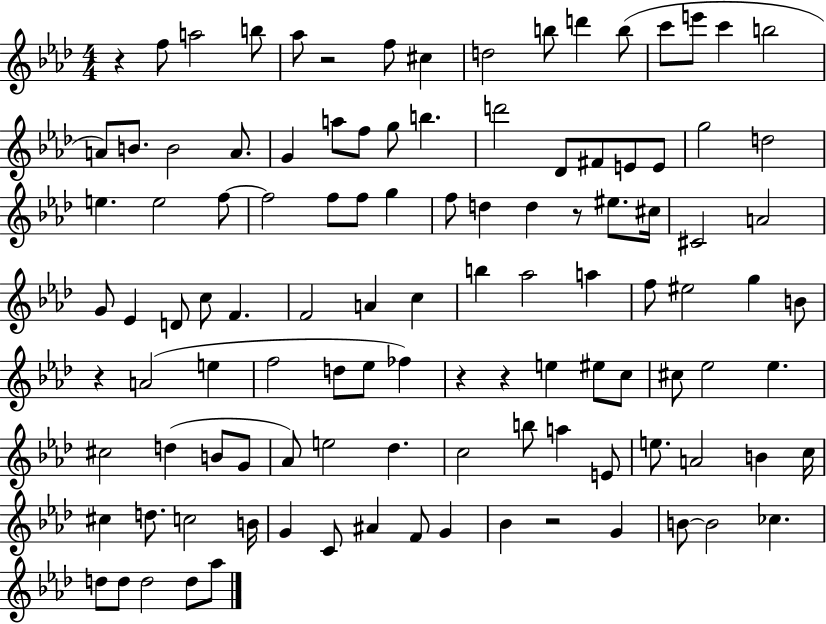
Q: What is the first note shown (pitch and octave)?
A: F5